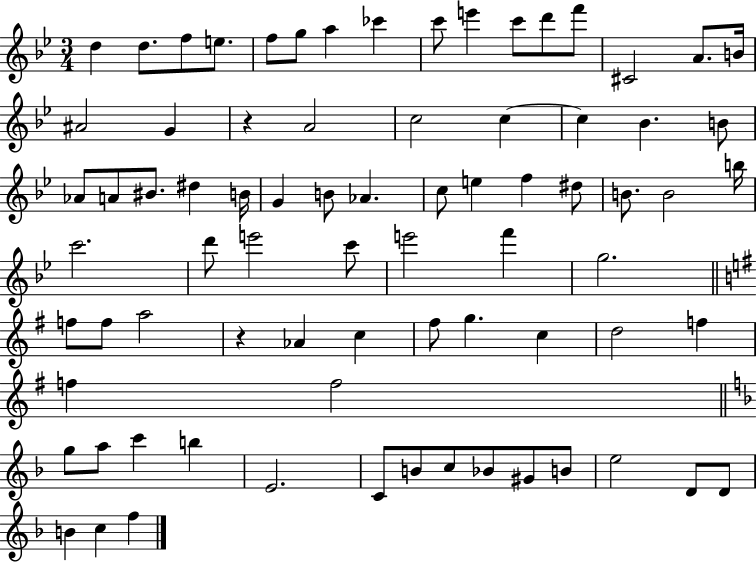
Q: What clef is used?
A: treble